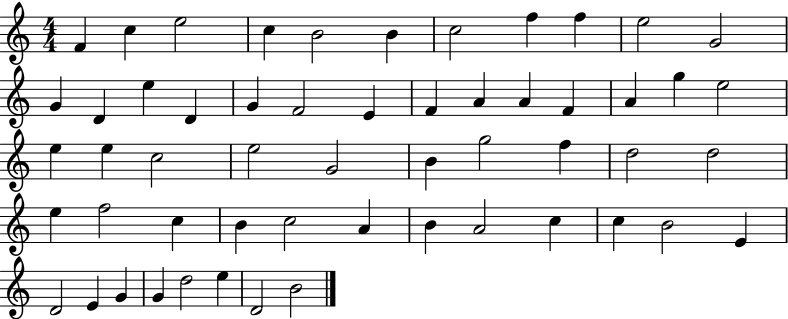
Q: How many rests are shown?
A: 0